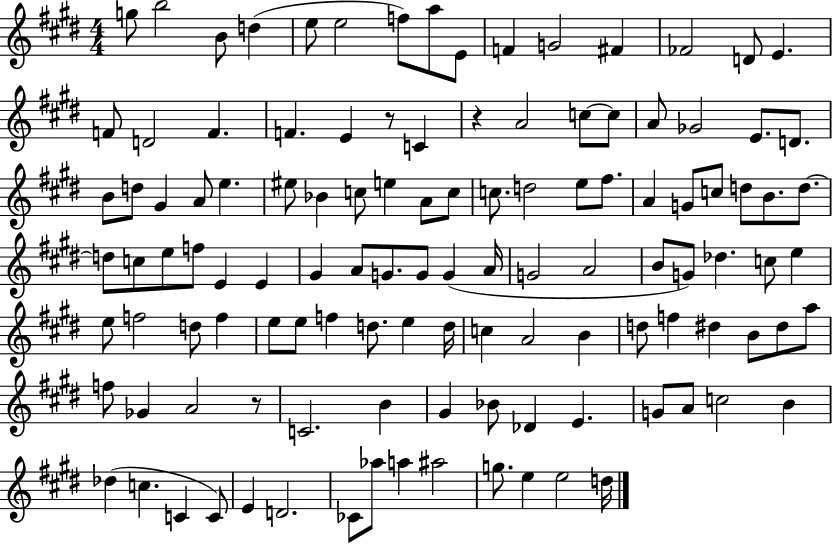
{
  \clef treble
  \numericTimeSignature
  \time 4/4
  \key e \major
  g''8 b''2 b'8 d''4( | e''8 e''2 f''8) a''8 e'8 | f'4 g'2 fis'4 | fes'2 d'8 e'4. | \break f'8 d'2 f'4. | f'4. e'4 r8 c'4 | r4 a'2 c''8~ c''8 | a'8 ges'2 e'8. d'8. | \break b'8 d''8 gis'4 a'8 e''4. | eis''8 bes'4 c''8 e''4 a'8 c''8 | c''8. d''2 e''8 fis''8. | a'4 g'8 c''8 d''8 b'8. d''8.~ | \break d''8 c''8 e''8 f''8 e'4 e'4 | gis'4 a'8 g'8. g'8 g'4( a'16 | g'2 a'2 | b'8 g'8) des''4. c''8 e''4 | \break e''8 f''2 d''8 f''4 | e''8 e''8 f''4 d''8. e''4 d''16 | c''4 a'2 b'4 | d''8 f''4 dis''4 b'8 dis''8 a''8 | \break f''8 ges'4 a'2 r8 | c'2. b'4 | gis'4 bes'8 des'4 e'4. | g'8 a'8 c''2 b'4 | \break des''4( c''4. c'4 c'8) | e'4 d'2. | ces'8 aes''8 a''4 ais''2 | g''8. e''4 e''2 d''16 | \break \bar "|."
}